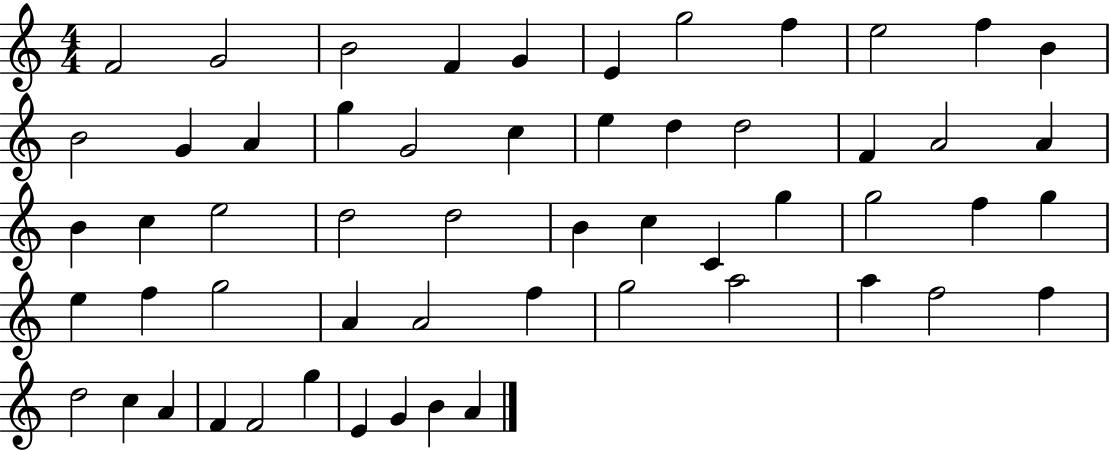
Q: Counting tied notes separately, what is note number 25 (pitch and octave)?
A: C5